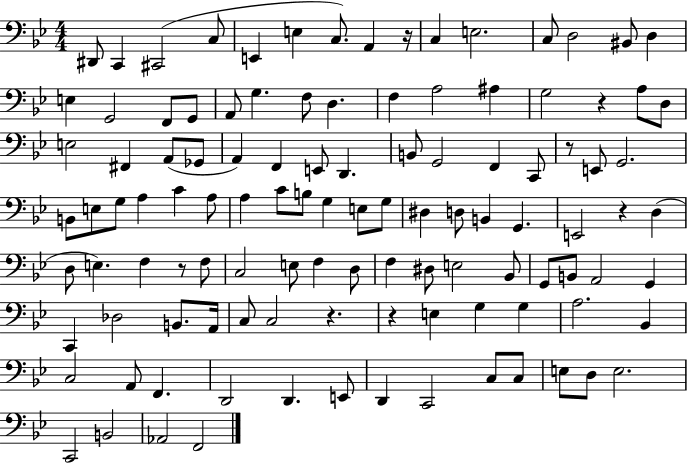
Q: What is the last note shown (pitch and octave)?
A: F2